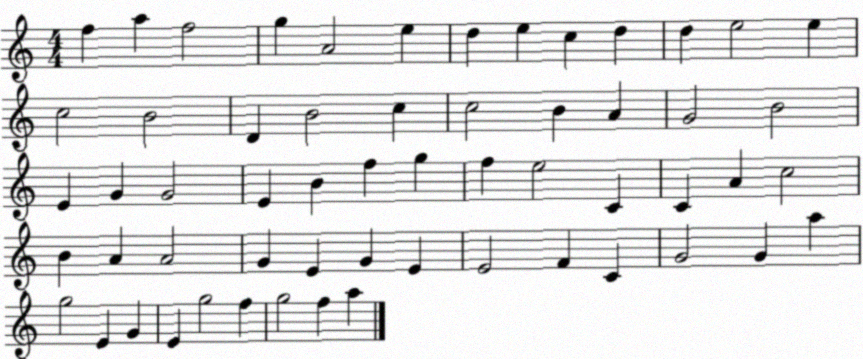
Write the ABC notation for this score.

X:1
T:
M:4/4
L:1/8
K:C
f2 a2 f4 | g2 A4 e2 | d2 e2 c2 d2 | d2 e4 e2 |
c4 B4 | D2 B4 c2 | c4 B2 A2 | G4 B4 |
E2 G2 G4 | E2 B2 f2 g2 | f2 e4 C2 | C2 A2 c4 |
B2 A2 A4 | G2 E2 G2 E2 | E4 F2 C2 | G4 G2 a2 |
g4 E2 G2 | E2 g4 f2 | g4 f2 a2 |]